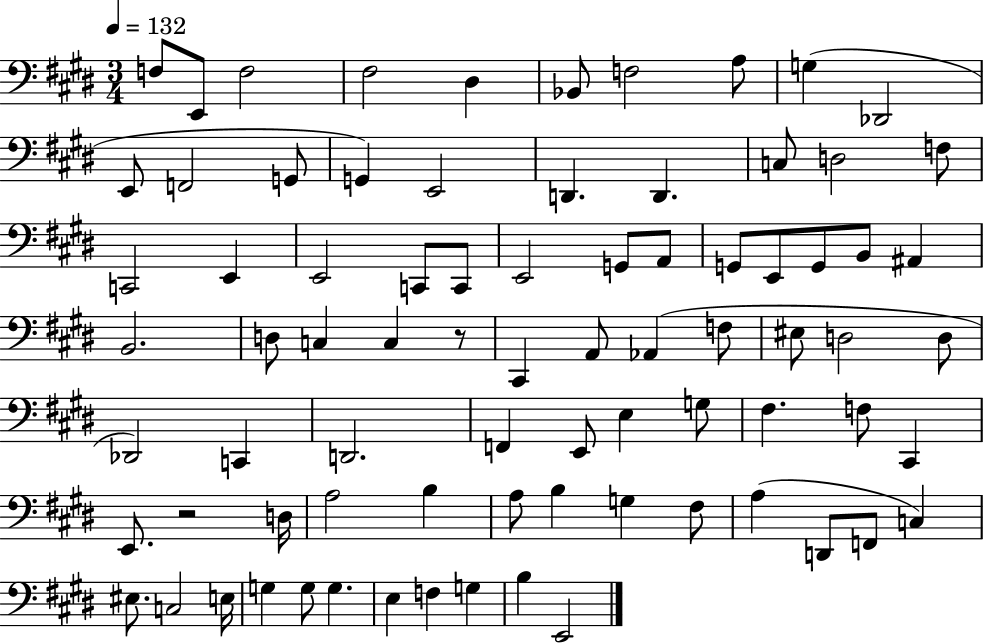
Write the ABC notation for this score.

X:1
T:
M:3/4
L:1/8
Q:1/4=132
K:E clef=bass
=F, E,, =F,4 | F,4 D,2 | _B,, =F,4 A, | (=G,2 _D,,4 |
E,, =F,,4 =G,, | =G,,2) E,,4 | =D,,3 =D,,3 | =C, =D,4 =F, |
=C,,4 E,,2 | E,,4 =C,, =C,, | E,,4 =G,, A,, | =G,, E,, =G,, B,, ^A,,2 |
B,,6 | =D, =C,2 =C,2 z | C,,2 A,, (_A,,2 =F, | ^E, =D,4 =D, |
_D,,4) =C,,2 | =D,,6 | =F,,2 E,, E,2 =G, | F,3 =F, C,,2 |
E,,3/2 z4 =D,/2 | A,4 B,2 | A, B,2 =G,2 F, | (A,2 =D,, =F,, =C,2) |
^E,3/2 =C,4 =E,/2 | =G,2 =G, =G,3 | E,2 =F,2 =G,2 | B,2 E,,4 |]